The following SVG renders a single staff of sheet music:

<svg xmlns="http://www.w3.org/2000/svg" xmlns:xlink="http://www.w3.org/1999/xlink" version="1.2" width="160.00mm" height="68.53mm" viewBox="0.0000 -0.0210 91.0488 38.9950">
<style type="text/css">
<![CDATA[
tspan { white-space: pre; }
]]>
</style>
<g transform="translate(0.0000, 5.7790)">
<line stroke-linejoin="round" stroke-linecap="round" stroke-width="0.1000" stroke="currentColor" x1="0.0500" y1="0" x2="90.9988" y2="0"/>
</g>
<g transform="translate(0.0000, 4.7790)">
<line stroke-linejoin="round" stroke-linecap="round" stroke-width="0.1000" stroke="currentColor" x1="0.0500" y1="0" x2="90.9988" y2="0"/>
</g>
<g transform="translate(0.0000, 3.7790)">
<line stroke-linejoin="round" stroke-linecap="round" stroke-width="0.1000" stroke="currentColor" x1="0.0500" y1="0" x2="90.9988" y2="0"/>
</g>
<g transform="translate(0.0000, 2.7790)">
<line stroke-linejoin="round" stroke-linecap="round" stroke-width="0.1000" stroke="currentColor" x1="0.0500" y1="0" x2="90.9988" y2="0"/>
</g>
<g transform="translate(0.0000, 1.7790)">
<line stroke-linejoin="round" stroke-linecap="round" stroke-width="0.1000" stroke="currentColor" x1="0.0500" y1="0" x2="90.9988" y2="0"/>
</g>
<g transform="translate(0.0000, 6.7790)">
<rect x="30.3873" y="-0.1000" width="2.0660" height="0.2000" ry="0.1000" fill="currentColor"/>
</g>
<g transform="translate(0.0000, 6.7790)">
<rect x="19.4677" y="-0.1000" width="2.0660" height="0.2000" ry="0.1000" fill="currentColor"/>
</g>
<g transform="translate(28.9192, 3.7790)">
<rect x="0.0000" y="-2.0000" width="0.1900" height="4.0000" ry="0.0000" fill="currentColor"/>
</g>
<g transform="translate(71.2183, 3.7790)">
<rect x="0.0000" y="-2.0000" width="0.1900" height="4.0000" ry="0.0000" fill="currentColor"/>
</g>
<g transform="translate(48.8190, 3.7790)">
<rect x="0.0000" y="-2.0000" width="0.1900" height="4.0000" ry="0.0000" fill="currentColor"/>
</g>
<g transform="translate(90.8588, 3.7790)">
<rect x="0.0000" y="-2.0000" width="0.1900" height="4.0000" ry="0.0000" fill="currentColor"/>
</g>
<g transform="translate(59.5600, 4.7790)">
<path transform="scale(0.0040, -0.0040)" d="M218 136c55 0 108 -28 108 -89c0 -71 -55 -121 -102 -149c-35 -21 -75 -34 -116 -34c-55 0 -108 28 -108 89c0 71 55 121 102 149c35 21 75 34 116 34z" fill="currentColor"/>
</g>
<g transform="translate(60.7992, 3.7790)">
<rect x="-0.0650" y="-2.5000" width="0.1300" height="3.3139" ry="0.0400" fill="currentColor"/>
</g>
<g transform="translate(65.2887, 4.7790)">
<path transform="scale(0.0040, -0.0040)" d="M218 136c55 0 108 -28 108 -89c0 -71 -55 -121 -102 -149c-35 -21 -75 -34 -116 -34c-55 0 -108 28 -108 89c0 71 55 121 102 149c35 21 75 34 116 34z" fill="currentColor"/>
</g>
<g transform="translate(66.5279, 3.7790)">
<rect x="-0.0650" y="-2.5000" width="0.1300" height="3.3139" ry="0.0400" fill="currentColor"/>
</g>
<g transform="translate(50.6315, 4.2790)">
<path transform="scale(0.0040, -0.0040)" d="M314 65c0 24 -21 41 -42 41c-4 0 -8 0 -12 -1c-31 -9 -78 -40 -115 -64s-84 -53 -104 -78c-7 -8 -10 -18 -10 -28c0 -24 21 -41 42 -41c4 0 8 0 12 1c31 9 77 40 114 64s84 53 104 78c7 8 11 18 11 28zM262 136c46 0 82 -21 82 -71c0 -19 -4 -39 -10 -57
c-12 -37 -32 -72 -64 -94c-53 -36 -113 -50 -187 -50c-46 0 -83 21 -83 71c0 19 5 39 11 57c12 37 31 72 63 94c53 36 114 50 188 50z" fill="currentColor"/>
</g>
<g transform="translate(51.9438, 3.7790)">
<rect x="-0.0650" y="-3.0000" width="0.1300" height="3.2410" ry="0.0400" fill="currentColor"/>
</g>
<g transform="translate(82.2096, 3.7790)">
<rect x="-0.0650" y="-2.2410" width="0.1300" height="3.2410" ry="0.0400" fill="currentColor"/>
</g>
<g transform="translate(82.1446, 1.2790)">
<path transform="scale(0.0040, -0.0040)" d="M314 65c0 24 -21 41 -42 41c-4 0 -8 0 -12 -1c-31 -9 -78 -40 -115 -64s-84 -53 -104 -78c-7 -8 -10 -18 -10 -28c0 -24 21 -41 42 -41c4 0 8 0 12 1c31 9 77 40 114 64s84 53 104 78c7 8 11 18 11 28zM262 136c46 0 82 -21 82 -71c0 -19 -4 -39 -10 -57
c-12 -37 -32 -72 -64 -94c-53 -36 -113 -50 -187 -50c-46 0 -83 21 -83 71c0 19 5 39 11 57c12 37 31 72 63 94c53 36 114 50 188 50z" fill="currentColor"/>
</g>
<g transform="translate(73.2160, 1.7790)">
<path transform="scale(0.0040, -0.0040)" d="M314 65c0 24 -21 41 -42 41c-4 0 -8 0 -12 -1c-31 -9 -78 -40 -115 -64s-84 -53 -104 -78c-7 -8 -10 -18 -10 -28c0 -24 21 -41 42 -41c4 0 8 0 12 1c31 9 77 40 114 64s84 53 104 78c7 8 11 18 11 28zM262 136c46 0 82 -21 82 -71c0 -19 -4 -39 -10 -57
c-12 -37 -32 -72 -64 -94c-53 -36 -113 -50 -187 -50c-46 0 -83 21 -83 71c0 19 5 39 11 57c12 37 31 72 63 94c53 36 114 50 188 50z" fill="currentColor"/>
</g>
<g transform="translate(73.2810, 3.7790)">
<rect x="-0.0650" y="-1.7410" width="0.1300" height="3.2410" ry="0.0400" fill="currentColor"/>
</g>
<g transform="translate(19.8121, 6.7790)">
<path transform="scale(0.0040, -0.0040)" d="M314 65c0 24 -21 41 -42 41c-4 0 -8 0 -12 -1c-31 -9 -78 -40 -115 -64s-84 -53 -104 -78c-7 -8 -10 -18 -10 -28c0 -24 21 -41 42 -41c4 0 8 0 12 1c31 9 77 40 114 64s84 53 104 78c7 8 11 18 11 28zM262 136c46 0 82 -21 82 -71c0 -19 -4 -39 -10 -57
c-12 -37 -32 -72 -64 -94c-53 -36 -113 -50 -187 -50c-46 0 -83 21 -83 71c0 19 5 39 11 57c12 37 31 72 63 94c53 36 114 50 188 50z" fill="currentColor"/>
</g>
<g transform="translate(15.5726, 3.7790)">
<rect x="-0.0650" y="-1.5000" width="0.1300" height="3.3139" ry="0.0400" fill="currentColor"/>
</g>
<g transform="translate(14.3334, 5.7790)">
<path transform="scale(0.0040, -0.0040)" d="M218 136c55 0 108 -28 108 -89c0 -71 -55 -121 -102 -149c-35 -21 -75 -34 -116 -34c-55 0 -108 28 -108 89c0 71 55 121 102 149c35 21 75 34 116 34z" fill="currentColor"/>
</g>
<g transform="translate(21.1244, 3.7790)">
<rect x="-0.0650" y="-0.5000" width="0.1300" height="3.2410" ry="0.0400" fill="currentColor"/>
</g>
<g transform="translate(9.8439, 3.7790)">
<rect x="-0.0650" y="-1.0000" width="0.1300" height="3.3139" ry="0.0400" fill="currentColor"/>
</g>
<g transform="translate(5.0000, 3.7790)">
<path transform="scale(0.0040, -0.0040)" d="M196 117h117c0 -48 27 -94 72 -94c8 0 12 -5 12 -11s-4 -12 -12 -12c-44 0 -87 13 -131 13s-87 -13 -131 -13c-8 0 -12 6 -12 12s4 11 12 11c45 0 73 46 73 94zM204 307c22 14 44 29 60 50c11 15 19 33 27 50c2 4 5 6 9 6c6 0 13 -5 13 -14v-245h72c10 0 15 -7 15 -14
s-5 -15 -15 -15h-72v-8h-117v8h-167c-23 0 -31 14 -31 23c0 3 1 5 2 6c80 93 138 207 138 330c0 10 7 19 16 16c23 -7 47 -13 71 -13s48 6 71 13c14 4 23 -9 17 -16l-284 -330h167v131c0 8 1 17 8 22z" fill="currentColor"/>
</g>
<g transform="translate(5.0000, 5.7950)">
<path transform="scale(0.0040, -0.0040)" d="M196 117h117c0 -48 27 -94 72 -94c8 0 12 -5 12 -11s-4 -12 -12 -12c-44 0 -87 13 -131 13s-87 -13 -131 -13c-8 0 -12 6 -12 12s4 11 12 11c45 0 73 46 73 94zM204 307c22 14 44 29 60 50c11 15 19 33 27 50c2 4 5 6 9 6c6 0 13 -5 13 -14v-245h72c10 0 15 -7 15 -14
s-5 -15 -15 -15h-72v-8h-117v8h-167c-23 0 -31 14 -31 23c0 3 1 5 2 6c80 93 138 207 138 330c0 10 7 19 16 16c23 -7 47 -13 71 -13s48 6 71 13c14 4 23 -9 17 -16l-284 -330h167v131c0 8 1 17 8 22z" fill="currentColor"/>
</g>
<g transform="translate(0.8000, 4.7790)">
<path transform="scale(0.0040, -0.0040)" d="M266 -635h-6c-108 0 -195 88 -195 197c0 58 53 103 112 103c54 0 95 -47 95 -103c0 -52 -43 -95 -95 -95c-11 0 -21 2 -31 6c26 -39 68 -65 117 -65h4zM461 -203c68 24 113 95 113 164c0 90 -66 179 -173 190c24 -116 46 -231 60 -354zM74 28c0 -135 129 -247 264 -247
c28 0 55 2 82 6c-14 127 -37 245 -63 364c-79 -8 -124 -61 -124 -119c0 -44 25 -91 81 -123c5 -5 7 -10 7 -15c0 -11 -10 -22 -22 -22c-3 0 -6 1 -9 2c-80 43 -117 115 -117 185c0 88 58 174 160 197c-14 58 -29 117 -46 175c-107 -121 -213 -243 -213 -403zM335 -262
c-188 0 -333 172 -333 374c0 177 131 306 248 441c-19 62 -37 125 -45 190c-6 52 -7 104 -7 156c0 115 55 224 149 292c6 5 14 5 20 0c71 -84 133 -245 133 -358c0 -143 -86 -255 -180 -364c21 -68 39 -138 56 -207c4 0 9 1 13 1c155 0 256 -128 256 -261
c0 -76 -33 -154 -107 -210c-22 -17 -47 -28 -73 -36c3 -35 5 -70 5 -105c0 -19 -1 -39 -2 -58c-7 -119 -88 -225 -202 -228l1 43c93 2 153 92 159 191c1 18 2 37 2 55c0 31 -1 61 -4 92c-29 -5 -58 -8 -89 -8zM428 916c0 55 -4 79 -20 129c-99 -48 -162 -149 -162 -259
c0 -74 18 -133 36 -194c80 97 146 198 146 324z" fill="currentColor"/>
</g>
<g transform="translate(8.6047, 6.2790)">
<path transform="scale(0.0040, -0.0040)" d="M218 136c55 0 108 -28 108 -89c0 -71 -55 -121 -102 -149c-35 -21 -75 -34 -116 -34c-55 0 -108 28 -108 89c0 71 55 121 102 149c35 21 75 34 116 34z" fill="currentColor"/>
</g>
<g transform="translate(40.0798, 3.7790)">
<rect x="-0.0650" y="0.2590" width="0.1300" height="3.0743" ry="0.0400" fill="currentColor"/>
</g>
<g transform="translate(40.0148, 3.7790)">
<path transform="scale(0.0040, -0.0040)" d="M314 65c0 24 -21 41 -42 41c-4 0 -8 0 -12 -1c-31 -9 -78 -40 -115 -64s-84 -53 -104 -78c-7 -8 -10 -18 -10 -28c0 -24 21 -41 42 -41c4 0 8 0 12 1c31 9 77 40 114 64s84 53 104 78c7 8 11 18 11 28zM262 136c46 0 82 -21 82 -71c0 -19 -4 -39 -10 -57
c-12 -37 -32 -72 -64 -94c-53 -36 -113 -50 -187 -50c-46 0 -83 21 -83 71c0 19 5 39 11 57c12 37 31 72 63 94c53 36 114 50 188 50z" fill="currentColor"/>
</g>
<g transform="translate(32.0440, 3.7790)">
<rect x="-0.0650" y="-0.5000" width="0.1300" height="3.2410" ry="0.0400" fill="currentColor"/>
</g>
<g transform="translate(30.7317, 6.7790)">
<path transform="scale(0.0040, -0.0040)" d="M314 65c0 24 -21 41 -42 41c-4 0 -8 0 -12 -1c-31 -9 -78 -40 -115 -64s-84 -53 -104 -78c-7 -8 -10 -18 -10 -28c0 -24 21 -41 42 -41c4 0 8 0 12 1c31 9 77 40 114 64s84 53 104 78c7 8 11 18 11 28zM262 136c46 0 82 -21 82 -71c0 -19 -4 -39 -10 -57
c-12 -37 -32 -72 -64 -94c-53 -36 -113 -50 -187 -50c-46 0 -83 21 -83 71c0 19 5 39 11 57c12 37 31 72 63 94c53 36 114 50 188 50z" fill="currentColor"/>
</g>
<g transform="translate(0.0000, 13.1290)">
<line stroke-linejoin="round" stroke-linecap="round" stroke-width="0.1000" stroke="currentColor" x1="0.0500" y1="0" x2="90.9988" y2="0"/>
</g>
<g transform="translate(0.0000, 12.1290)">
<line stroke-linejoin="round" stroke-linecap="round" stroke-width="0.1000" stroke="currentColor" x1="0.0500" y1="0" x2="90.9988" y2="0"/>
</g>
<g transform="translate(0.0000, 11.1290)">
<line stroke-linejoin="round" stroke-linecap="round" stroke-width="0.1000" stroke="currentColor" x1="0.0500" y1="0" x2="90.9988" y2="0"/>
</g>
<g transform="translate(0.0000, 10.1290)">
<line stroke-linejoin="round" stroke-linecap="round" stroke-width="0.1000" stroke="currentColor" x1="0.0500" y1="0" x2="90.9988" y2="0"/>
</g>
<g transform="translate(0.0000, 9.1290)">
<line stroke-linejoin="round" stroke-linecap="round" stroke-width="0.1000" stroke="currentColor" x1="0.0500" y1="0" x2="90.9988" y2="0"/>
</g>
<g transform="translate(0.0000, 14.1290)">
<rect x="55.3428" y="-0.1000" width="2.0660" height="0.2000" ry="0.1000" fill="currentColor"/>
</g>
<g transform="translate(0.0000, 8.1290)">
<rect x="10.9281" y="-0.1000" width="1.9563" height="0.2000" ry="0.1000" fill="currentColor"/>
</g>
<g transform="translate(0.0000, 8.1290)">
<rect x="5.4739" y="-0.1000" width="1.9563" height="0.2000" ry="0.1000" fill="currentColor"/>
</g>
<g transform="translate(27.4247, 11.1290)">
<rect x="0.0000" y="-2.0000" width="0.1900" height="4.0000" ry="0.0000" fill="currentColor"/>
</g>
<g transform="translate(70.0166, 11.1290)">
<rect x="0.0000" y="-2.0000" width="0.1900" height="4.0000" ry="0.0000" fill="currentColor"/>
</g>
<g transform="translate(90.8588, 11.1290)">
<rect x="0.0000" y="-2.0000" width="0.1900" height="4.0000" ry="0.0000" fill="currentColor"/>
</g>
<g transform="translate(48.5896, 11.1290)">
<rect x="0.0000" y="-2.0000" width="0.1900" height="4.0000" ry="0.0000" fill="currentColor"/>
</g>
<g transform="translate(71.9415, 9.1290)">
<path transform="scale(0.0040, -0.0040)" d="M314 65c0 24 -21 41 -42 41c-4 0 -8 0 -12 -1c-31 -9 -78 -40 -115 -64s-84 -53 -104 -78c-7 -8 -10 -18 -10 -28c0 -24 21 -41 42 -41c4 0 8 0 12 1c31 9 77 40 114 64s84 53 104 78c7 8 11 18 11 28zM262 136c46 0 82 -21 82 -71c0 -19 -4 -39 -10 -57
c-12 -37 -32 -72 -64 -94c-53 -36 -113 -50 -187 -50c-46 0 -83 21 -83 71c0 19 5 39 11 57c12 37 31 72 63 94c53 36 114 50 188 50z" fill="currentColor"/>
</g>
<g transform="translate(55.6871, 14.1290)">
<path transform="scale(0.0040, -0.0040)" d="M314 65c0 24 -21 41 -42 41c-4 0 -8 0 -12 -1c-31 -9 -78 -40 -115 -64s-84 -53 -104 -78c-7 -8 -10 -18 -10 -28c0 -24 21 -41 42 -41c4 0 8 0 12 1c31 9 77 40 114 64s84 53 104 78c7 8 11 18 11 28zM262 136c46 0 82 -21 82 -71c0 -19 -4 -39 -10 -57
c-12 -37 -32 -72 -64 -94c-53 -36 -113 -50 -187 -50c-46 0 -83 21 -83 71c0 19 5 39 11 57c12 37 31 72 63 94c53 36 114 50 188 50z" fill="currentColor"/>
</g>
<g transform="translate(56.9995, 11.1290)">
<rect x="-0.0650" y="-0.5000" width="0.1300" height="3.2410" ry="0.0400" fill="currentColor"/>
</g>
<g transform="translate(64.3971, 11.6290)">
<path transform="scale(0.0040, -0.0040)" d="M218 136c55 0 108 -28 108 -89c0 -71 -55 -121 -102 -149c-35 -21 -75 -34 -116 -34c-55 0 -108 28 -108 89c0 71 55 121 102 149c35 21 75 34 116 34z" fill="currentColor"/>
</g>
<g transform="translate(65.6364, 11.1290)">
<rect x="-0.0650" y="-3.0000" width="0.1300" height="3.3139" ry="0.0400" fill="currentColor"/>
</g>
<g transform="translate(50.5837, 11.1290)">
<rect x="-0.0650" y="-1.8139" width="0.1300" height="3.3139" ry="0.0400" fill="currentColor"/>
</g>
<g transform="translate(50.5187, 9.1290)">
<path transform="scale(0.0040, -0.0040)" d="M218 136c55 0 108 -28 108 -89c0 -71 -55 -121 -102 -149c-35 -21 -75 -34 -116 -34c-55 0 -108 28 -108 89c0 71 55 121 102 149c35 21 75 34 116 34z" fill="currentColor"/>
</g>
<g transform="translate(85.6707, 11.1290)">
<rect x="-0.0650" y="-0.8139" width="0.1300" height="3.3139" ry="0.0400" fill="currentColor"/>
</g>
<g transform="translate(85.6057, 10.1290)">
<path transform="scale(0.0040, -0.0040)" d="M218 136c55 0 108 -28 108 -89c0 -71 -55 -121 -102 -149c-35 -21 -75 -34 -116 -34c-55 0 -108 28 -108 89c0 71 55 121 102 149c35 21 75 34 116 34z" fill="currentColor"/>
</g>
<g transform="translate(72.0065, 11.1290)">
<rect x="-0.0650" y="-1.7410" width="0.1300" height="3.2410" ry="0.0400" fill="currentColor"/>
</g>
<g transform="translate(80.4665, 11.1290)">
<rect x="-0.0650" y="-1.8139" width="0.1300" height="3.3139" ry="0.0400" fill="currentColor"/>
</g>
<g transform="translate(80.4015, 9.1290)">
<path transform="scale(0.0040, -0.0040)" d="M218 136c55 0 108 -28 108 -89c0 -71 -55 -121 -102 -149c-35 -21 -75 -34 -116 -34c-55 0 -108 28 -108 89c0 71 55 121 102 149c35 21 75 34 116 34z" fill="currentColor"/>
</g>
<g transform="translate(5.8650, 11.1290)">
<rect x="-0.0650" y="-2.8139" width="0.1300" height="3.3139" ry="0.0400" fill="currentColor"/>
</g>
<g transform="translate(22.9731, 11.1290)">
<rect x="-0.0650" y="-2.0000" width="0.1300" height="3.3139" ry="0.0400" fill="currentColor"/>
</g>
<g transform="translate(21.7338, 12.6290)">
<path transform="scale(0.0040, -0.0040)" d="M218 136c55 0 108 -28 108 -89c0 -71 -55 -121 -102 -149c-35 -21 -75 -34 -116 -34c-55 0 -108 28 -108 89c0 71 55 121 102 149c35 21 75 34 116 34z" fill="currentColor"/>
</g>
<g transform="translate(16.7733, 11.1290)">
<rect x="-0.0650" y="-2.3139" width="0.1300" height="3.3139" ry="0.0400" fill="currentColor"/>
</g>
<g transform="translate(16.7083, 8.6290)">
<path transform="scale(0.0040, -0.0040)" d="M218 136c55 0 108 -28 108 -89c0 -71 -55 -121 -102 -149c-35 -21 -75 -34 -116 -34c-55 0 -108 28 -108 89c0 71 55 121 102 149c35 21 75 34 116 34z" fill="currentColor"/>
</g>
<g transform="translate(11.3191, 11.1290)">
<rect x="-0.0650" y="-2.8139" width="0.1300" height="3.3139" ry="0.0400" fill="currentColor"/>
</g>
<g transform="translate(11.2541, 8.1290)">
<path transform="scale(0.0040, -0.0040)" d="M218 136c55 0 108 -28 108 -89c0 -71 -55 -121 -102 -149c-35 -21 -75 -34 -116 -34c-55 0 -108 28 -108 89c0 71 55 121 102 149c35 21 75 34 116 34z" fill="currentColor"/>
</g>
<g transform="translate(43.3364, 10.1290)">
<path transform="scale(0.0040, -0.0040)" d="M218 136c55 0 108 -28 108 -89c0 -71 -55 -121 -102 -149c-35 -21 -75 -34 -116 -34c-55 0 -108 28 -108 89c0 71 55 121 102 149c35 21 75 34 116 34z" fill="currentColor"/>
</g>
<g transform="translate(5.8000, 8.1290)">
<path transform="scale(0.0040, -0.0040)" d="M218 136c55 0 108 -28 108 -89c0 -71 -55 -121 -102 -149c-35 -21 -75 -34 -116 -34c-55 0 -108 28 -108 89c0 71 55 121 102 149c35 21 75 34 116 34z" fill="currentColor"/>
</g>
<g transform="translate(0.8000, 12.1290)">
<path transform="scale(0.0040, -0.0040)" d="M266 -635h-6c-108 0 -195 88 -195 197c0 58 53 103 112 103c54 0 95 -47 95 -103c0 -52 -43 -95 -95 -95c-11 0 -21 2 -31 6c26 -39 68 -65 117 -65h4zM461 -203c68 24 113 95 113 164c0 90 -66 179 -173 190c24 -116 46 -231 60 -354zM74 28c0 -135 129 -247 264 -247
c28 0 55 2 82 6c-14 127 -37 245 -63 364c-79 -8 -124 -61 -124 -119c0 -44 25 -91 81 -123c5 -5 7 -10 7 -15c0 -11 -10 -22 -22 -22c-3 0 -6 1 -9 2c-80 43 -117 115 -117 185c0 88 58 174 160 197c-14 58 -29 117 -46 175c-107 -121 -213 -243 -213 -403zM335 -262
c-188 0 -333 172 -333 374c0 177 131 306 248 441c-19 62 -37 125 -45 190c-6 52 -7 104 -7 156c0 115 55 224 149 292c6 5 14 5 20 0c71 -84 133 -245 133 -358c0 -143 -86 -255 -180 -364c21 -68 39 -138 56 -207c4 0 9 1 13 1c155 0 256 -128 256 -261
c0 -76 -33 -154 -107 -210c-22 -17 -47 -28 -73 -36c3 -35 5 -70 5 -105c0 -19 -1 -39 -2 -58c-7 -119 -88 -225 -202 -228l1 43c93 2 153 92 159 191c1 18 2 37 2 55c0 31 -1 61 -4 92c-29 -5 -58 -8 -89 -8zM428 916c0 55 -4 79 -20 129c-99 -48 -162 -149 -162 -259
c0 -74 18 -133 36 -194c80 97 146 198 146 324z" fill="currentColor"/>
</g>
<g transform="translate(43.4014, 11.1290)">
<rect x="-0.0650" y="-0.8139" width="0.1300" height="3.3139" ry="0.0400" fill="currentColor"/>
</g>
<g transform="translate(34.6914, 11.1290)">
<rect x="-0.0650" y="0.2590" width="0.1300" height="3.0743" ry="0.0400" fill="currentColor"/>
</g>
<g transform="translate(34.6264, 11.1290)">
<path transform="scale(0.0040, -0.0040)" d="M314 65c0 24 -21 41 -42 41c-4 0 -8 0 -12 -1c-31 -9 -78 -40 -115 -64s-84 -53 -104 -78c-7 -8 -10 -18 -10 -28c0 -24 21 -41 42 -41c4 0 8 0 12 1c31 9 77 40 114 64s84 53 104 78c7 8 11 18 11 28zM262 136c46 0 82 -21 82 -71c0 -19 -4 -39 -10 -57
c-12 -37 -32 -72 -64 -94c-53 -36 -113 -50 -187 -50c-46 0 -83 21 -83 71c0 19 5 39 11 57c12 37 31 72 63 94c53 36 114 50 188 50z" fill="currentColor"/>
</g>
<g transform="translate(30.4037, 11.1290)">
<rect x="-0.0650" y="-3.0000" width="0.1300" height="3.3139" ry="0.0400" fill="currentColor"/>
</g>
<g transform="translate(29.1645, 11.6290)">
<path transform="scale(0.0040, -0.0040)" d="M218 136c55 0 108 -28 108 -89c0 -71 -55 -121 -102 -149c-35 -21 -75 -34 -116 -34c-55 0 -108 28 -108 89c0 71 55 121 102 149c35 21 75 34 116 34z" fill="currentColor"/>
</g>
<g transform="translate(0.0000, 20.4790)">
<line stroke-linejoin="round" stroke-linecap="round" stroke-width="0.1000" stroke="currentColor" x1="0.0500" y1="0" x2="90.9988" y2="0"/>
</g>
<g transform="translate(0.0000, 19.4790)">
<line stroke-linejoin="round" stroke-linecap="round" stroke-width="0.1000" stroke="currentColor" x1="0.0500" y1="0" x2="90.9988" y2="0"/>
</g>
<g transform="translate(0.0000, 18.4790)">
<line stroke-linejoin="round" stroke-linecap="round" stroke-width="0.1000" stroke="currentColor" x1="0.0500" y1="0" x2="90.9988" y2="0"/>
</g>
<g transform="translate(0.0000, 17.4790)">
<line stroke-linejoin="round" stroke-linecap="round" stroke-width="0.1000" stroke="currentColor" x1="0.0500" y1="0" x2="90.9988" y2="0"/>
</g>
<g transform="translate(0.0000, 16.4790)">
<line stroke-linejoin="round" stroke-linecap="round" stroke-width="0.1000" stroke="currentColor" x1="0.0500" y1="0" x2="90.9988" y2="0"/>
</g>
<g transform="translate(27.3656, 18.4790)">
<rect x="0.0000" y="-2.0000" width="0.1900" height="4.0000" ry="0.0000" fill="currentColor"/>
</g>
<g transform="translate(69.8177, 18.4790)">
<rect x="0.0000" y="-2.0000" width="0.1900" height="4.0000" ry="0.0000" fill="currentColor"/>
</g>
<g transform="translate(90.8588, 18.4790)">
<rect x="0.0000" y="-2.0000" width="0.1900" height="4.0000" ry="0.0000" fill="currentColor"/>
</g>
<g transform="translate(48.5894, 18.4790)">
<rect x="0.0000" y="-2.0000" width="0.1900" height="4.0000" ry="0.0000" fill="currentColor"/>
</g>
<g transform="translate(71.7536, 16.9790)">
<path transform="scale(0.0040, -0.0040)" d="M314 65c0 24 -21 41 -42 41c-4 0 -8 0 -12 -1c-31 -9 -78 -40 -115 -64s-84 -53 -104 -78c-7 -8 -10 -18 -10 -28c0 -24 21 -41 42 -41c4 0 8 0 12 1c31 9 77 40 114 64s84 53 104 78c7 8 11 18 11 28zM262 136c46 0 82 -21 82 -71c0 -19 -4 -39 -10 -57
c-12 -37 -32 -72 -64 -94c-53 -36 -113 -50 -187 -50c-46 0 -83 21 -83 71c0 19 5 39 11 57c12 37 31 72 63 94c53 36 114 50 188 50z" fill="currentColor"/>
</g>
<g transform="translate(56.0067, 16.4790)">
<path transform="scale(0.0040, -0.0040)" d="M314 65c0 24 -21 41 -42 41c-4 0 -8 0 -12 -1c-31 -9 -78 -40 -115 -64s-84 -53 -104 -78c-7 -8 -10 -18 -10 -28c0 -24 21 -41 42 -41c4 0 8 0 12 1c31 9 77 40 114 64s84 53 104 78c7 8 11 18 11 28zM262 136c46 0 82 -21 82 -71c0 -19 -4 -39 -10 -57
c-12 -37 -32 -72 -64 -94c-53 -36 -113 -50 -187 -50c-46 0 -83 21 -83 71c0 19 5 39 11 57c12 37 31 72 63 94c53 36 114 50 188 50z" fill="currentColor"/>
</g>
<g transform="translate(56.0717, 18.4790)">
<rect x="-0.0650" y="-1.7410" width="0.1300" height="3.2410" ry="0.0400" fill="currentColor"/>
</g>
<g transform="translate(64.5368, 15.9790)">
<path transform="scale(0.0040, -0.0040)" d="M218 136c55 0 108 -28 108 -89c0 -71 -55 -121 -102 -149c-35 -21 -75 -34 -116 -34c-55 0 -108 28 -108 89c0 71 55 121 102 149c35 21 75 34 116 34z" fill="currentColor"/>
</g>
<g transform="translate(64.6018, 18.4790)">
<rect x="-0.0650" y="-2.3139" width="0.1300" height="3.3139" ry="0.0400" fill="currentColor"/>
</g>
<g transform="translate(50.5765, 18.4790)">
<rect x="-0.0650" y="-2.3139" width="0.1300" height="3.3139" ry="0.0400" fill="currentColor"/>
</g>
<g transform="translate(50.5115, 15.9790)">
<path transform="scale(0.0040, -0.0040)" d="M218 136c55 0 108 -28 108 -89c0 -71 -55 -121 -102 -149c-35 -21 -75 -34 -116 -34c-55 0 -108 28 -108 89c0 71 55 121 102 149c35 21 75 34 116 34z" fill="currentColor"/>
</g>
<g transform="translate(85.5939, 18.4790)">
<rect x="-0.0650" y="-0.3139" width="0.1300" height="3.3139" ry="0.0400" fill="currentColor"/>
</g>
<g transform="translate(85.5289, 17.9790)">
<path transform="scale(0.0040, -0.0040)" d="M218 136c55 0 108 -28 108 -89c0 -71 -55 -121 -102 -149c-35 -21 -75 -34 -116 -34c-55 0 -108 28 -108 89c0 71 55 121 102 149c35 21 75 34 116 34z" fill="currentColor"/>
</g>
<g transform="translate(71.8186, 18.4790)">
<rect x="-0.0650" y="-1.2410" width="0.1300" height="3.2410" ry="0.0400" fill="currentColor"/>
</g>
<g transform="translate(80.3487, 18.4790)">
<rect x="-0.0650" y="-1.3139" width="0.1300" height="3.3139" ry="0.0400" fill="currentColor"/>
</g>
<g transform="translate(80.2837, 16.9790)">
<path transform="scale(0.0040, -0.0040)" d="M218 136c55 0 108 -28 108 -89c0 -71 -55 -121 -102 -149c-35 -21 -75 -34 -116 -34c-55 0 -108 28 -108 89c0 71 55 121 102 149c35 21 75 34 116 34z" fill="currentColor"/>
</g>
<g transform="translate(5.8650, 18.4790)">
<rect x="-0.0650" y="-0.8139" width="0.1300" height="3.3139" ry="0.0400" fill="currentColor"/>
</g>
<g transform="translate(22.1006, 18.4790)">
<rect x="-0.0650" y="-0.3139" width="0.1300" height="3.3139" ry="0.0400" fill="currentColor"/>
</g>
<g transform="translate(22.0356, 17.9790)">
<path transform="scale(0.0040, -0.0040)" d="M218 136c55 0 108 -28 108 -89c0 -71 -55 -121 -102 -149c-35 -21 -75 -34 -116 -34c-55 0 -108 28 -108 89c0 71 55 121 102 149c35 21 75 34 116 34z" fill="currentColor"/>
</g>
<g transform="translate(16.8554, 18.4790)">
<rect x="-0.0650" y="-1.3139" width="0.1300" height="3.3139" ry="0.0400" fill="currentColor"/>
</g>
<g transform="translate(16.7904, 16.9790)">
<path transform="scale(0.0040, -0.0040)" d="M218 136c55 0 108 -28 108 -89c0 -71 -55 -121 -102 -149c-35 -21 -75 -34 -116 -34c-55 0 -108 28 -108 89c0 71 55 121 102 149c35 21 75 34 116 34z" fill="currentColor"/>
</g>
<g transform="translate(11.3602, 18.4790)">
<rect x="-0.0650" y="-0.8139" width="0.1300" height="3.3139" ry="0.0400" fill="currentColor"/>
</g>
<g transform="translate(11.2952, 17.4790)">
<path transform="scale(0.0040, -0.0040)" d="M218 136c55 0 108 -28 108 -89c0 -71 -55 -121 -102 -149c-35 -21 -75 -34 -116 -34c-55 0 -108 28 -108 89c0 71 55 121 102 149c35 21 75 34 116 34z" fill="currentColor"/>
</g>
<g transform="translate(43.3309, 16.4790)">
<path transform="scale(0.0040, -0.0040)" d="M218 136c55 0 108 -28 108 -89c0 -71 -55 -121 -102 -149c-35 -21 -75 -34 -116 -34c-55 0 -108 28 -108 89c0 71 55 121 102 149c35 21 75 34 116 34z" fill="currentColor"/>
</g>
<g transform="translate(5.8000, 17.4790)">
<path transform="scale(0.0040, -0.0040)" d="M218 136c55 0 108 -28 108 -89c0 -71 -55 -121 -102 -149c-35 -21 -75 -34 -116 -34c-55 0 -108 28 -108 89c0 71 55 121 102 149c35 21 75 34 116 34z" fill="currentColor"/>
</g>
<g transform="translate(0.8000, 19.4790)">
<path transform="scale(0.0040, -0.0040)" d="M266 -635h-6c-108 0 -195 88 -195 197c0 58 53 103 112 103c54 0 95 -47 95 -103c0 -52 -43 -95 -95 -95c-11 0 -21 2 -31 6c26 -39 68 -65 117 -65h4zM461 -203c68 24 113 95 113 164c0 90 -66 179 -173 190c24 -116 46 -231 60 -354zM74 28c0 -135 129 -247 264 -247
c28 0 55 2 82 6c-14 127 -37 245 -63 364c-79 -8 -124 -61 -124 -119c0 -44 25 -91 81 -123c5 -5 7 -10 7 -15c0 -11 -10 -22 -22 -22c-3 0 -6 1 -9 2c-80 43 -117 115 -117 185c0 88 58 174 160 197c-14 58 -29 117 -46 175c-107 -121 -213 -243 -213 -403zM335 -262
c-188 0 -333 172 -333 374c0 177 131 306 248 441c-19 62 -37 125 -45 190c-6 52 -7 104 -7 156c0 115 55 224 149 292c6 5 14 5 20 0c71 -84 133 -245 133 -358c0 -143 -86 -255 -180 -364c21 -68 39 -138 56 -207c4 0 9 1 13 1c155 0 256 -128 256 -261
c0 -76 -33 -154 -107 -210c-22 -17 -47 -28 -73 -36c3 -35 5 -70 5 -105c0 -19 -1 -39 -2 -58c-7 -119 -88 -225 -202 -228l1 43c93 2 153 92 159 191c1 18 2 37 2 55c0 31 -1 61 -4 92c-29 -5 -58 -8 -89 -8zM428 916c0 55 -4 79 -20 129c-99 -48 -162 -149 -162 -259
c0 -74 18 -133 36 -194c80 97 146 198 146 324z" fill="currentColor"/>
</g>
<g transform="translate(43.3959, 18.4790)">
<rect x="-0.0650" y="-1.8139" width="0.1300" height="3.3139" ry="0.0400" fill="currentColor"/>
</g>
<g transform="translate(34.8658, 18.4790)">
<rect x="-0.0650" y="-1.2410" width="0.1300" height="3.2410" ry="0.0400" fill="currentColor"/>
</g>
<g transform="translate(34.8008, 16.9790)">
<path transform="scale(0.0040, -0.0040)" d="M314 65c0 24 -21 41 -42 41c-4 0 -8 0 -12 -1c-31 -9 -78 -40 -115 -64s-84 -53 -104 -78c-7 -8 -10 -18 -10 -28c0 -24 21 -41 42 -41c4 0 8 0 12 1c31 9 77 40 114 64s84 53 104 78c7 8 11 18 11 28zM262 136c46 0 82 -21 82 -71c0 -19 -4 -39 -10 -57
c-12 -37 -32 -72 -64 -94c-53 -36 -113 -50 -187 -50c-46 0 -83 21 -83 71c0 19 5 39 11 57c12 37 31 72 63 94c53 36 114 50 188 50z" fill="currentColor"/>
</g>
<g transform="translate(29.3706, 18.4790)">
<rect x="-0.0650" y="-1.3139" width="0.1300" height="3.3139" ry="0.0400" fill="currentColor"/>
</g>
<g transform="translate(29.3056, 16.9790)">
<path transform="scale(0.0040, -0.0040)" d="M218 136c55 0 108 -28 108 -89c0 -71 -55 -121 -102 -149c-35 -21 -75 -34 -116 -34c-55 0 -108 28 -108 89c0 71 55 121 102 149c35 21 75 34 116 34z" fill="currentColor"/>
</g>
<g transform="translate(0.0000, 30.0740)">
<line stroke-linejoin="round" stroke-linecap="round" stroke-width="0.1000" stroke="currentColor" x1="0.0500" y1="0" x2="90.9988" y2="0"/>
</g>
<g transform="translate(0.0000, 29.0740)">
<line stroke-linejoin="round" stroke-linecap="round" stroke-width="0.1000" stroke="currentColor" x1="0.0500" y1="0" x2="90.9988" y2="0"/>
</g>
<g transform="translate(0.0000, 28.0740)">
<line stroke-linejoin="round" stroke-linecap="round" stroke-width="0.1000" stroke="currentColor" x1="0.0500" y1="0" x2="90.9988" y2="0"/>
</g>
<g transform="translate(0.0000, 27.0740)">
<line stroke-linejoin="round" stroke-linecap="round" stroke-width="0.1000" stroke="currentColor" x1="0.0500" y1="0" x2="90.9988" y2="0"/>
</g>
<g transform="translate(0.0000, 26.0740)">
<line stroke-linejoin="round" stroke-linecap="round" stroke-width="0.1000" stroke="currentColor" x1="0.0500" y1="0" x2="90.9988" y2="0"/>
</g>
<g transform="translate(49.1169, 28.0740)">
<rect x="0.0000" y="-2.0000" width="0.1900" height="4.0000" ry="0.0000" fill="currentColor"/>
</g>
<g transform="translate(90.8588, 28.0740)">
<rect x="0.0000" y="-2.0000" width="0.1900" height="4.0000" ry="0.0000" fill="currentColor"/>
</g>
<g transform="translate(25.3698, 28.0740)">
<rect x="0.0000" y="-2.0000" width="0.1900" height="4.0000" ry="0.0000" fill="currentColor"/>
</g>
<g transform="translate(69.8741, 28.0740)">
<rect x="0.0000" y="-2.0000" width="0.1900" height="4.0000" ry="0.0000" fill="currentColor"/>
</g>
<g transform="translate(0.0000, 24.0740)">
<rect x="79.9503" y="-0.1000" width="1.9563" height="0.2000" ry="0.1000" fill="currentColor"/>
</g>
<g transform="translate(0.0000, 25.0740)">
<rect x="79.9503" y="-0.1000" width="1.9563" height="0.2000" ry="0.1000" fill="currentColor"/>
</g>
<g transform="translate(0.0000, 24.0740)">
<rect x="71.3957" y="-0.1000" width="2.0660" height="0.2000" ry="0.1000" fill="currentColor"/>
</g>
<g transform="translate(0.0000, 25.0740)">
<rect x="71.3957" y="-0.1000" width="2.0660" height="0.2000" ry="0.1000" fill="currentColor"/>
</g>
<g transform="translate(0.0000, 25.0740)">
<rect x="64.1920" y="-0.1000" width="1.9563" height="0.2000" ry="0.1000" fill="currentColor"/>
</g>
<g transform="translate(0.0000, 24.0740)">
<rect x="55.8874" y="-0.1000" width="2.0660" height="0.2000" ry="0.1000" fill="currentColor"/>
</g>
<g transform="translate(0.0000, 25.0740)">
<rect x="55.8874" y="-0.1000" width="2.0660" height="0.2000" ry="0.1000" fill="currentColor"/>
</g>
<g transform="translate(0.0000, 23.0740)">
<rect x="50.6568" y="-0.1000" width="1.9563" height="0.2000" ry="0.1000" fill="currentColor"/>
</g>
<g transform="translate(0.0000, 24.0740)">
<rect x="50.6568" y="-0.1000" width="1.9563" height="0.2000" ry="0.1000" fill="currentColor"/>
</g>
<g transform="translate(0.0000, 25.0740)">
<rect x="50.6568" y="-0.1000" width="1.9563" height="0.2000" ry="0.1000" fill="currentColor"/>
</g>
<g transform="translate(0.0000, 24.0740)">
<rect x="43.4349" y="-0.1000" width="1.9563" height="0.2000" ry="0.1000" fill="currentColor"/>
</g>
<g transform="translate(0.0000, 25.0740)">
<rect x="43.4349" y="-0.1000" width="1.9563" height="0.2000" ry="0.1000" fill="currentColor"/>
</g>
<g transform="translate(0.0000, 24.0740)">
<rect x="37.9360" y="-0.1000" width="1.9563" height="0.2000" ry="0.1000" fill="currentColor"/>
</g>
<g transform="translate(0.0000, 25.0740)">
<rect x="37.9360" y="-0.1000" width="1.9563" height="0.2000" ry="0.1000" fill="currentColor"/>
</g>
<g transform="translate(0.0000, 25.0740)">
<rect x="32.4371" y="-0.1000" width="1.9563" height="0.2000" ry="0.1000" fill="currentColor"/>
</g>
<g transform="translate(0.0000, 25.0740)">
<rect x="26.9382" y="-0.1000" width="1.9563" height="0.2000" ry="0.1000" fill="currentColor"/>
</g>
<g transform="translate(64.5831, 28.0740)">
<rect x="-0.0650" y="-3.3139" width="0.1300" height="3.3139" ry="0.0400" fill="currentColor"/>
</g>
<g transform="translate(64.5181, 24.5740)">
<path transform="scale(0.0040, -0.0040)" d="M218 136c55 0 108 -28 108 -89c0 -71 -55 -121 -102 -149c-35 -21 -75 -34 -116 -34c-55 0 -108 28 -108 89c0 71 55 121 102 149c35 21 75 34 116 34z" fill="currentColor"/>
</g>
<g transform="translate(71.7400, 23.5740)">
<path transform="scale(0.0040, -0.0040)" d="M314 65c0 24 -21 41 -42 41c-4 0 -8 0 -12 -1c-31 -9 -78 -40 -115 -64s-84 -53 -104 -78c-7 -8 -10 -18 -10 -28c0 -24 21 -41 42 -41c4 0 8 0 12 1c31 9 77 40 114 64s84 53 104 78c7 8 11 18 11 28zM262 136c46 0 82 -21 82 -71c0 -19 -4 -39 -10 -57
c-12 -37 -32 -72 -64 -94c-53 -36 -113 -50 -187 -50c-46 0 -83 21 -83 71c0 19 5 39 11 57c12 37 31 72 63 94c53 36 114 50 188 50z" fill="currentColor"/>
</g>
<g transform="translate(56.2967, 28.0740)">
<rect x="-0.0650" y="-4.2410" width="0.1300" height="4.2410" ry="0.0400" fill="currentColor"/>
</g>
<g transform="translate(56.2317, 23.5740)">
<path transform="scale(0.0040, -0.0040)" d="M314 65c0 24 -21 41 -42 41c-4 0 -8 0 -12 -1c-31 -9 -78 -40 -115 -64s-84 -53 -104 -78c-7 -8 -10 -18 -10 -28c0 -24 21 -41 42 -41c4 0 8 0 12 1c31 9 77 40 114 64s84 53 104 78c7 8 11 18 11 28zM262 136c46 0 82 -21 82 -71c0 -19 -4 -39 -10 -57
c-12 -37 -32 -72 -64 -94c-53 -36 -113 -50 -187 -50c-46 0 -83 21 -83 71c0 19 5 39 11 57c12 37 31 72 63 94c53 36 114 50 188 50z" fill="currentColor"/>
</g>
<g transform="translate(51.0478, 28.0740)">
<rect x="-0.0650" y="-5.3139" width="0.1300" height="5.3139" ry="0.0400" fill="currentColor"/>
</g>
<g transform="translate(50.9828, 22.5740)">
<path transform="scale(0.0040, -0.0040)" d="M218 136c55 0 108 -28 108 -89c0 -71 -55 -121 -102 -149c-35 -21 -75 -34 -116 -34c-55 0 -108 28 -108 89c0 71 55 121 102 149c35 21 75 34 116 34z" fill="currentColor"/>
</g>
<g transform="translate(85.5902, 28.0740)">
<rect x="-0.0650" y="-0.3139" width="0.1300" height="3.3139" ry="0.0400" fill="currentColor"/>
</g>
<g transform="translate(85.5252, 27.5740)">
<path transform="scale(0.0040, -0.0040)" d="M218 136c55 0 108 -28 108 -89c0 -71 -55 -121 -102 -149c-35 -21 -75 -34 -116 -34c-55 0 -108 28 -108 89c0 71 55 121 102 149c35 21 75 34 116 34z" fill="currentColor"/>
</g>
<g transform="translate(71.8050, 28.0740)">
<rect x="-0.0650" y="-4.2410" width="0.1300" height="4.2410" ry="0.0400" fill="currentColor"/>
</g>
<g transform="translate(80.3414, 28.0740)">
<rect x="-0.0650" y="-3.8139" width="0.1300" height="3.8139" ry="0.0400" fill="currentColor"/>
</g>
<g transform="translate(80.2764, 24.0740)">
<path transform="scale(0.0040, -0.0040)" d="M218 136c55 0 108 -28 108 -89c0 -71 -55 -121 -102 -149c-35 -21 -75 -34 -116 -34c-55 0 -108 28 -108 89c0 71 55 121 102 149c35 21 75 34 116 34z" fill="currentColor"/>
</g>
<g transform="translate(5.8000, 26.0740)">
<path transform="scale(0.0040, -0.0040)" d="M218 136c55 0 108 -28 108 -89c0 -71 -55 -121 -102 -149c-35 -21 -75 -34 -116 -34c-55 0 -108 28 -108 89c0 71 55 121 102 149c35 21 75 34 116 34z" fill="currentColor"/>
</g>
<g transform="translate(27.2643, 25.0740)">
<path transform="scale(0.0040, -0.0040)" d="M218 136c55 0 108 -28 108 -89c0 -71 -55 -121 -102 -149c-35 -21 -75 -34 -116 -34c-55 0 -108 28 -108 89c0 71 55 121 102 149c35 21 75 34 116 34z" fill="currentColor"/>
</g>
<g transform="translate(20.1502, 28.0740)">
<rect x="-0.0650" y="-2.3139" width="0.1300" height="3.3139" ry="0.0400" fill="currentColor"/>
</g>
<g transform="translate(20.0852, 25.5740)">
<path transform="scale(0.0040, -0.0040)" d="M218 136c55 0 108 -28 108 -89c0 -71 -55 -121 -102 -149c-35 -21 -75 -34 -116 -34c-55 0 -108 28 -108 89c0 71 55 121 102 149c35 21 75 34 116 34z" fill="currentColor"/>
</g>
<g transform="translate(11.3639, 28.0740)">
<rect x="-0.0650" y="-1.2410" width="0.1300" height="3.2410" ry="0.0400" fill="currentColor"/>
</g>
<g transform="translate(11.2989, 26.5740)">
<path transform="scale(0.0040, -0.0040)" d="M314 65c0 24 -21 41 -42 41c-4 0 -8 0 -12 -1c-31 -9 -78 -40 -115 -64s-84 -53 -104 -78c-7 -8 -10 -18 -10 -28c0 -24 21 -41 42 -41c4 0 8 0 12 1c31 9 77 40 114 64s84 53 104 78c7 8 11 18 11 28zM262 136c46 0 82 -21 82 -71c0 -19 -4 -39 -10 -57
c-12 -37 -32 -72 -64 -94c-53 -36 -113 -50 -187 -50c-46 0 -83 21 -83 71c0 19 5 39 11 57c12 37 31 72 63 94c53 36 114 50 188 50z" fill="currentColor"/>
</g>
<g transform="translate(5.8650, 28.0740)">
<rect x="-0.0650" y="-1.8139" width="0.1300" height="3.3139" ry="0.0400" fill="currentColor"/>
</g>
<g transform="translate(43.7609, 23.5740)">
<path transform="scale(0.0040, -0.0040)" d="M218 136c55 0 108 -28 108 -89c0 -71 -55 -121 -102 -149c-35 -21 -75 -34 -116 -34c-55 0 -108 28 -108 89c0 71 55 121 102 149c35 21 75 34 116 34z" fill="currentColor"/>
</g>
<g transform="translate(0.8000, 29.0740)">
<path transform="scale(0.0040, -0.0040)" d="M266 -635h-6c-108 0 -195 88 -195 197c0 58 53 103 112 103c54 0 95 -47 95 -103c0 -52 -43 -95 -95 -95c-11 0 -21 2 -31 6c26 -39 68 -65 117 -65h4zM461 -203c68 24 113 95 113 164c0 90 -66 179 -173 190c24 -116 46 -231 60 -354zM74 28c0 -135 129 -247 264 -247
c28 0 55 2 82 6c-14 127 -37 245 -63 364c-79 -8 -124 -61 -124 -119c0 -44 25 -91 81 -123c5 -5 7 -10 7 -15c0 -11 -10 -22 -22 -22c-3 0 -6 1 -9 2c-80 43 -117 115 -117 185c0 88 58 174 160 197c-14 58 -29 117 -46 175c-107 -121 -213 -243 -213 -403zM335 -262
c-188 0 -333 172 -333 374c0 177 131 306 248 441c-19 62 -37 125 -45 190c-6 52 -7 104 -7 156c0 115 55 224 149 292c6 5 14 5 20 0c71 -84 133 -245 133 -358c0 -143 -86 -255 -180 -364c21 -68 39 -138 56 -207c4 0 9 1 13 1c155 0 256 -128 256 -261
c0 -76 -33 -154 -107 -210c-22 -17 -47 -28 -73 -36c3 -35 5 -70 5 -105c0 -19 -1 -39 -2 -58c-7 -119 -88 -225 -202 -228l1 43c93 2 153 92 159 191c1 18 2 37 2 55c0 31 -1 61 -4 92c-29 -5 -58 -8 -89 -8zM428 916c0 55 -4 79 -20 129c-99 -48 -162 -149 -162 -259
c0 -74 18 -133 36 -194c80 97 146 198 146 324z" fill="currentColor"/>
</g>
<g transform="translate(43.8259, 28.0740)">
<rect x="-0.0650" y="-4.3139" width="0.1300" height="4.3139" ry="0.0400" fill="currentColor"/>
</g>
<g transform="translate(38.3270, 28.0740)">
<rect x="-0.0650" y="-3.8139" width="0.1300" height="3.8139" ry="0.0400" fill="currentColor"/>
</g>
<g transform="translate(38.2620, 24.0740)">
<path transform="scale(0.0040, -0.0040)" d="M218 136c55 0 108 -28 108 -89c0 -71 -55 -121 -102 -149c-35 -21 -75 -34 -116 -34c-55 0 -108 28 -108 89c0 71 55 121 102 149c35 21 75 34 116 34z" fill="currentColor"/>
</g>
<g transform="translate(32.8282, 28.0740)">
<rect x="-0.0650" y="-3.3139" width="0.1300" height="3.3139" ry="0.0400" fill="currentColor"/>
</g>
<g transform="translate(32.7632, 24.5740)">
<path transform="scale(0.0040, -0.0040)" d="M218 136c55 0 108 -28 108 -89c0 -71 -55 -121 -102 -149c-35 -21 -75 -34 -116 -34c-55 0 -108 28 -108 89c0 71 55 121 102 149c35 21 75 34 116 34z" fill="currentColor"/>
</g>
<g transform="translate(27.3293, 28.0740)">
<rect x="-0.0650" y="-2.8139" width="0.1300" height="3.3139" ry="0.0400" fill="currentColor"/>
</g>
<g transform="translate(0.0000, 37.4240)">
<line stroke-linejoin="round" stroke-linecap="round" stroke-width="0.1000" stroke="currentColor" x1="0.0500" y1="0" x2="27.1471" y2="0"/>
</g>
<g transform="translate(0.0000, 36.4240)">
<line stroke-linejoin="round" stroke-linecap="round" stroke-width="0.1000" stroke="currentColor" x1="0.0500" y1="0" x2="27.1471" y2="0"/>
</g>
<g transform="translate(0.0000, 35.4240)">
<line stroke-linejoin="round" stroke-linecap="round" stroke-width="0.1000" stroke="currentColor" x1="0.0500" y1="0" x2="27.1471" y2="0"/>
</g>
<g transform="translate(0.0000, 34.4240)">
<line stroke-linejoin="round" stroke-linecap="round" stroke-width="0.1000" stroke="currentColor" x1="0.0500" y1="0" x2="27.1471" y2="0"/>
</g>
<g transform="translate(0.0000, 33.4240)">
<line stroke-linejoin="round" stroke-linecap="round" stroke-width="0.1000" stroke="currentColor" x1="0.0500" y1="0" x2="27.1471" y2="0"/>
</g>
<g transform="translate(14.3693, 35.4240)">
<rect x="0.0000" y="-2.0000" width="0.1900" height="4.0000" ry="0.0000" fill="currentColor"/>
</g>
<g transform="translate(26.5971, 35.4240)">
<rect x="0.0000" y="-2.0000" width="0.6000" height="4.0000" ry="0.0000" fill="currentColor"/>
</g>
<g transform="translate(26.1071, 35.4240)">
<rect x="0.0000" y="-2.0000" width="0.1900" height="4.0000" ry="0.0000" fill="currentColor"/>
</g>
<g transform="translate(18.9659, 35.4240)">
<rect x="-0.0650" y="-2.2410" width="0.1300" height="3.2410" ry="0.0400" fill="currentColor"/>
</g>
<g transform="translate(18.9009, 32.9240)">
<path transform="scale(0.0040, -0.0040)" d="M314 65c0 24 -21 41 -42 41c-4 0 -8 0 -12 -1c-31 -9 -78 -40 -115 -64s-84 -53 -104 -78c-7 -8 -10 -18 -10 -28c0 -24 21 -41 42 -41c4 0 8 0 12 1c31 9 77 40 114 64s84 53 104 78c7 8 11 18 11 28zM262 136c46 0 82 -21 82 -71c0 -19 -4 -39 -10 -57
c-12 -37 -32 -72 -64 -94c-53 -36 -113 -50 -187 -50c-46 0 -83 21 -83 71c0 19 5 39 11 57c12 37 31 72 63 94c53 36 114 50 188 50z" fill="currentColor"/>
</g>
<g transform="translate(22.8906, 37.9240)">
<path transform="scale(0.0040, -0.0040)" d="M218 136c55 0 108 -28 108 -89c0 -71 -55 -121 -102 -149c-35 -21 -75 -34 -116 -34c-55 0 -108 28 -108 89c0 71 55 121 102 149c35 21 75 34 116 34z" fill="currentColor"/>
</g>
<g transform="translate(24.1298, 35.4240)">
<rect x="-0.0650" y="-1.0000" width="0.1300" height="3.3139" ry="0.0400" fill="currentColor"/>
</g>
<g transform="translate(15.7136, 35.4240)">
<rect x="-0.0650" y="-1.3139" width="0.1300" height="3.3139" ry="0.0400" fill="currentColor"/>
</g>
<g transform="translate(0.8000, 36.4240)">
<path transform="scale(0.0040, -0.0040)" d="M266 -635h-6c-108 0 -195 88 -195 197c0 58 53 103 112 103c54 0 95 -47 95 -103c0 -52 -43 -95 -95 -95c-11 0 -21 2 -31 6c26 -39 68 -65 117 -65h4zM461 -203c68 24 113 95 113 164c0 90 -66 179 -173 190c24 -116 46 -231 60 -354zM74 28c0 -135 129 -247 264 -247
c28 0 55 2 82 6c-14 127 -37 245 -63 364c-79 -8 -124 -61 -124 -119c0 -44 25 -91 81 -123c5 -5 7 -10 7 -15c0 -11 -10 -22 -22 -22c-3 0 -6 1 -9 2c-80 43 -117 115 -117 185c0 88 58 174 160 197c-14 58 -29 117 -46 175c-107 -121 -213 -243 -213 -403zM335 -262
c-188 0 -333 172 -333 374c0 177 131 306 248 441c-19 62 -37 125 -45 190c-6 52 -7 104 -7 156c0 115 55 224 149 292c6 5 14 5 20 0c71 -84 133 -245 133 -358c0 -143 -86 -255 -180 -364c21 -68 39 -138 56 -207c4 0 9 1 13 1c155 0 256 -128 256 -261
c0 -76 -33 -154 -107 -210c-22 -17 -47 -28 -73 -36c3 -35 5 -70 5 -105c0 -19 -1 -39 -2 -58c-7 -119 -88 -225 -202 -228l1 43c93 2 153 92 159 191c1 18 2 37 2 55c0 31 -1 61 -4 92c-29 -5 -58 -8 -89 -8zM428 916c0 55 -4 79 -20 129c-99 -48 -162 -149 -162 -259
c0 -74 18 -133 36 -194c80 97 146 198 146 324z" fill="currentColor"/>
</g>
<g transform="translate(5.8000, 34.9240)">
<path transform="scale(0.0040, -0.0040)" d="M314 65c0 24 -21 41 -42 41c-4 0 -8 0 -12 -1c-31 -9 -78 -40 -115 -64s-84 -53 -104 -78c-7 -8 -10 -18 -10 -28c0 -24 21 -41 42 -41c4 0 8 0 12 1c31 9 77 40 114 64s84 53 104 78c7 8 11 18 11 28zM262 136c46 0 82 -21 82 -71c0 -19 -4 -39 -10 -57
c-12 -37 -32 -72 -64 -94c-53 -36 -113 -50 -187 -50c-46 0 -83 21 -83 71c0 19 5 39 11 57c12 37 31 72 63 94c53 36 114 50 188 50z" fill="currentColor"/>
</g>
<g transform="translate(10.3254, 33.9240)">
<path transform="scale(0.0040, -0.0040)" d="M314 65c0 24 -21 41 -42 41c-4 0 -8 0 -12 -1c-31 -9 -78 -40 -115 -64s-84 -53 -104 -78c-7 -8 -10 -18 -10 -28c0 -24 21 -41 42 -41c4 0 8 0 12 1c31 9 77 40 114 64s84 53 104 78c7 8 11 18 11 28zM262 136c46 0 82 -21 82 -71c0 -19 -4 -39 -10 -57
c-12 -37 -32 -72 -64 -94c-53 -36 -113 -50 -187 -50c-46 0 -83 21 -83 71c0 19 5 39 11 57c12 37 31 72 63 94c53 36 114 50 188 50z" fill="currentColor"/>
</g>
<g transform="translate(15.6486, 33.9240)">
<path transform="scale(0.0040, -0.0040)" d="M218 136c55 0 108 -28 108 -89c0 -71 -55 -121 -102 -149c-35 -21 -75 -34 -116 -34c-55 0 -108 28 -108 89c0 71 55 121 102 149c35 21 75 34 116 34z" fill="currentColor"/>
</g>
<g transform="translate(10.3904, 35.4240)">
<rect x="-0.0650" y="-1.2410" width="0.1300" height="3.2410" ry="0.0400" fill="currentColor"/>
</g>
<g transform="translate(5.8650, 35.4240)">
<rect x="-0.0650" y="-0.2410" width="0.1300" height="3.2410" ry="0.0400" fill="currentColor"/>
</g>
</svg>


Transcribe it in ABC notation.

X:1
T:
M:4/4
L:1/8
K:C
D2 E2 C4 | C4 B4 | A4 G2 G2 | f4 g4 |
a2 a2 g2 F2 | A2 B4 d2 | f2 C4 A2 | f4 f2 d2 |
d2 d2 e2 c2 | e2 e4 f2 | g2 f4 g2 | e4 e2 c2 |
f2 e4 g2 | a2 b2 c'2 d'2 | f'2 d'4 b2 | d'4 c'2 c2 |
c4 e4 | e2 g4 D2 |]